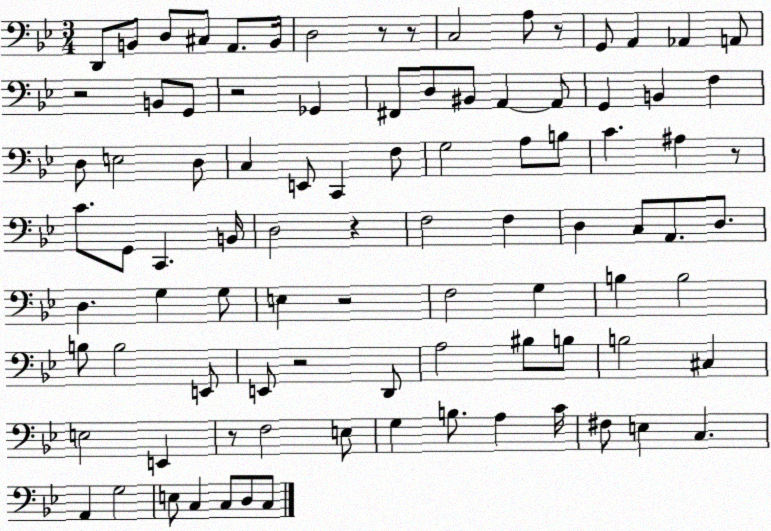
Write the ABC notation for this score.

X:1
T:
M:3/4
L:1/8
K:Bb clef=bass
D,, =B,, D, ^C, A,,3/2 =B,,/2 | D,4 z z | C,4 A, z | G,, A,,2 _A,,2 =A,, |
z4 =B,, G,, | z4 _G,,2 | ^F,, D, ^B,, A,,2- A,, | G,,2 =B,,2 F,2 |
D, =E,4 D, | C,2 =E,, C,,2 F, | G,4 A, =B, | C3 ^A,2 z |
C3/2 G,, C,,3 =B,,/2 | D,4 z2 | F,4 F,2 | D,2 C, A,,3/2 D,3/2 |
D,3 G,2 G, | =E,2 z4 | F,4 G,2 | =B,2 =B,4 |
=B, =B,4 =E,, | =E,, z4 D,, | A,4 ^B, =B, | =B,4 ^C,2 |
=E,4 =E,,2 | z F,4 =E, | G,2 =B,3/2 A,2 C/2 | ^F, =E,2 C,3 |
A,,2 G,4 | =E, C,2 C, D, C, |]